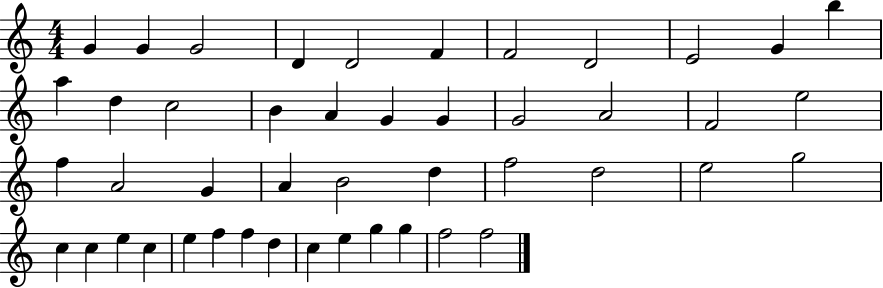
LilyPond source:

{
  \clef treble
  \numericTimeSignature
  \time 4/4
  \key c \major
  g'4 g'4 g'2 | d'4 d'2 f'4 | f'2 d'2 | e'2 g'4 b''4 | \break a''4 d''4 c''2 | b'4 a'4 g'4 g'4 | g'2 a'2 | f'2 e''2 | \break f''4 a'2 g'4 | a'4 b'2 d''4 | f''2 d''2 | e''2 g''2 | \break c''4 c''4 e''4 c''4 | e''4 f''4 f''4 d''4 | c''4 e''4 g''4 g''4 | f''2 f''2 | \break \bar "|."
}